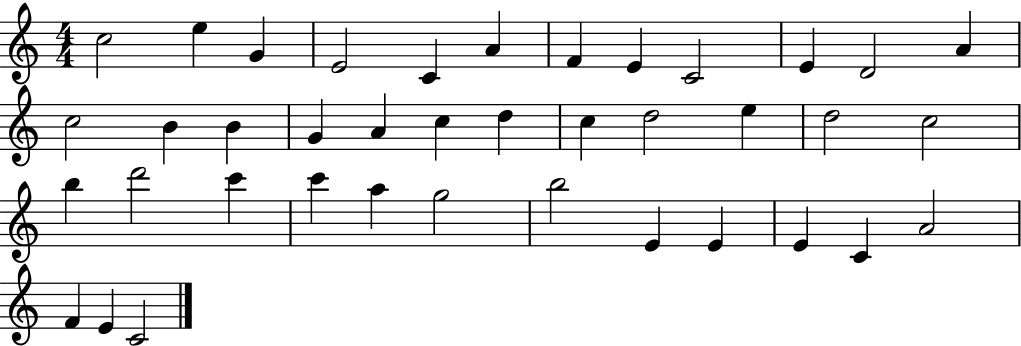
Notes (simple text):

C5/h E5/q G4/q E4/h C4/q A4/q F4/q E4/q C4/h E4/q D4/h A4/q C5/h B4/q B4/q G4/q A4/q C5/q D5/q C5/q D5/h E5/q D5/h C5/h B5/q D6/h C6/q C6/q A5/q G5/h B5/h E4/q E4/q E4/q C4/q A4/h F4/q E4/q C4/h